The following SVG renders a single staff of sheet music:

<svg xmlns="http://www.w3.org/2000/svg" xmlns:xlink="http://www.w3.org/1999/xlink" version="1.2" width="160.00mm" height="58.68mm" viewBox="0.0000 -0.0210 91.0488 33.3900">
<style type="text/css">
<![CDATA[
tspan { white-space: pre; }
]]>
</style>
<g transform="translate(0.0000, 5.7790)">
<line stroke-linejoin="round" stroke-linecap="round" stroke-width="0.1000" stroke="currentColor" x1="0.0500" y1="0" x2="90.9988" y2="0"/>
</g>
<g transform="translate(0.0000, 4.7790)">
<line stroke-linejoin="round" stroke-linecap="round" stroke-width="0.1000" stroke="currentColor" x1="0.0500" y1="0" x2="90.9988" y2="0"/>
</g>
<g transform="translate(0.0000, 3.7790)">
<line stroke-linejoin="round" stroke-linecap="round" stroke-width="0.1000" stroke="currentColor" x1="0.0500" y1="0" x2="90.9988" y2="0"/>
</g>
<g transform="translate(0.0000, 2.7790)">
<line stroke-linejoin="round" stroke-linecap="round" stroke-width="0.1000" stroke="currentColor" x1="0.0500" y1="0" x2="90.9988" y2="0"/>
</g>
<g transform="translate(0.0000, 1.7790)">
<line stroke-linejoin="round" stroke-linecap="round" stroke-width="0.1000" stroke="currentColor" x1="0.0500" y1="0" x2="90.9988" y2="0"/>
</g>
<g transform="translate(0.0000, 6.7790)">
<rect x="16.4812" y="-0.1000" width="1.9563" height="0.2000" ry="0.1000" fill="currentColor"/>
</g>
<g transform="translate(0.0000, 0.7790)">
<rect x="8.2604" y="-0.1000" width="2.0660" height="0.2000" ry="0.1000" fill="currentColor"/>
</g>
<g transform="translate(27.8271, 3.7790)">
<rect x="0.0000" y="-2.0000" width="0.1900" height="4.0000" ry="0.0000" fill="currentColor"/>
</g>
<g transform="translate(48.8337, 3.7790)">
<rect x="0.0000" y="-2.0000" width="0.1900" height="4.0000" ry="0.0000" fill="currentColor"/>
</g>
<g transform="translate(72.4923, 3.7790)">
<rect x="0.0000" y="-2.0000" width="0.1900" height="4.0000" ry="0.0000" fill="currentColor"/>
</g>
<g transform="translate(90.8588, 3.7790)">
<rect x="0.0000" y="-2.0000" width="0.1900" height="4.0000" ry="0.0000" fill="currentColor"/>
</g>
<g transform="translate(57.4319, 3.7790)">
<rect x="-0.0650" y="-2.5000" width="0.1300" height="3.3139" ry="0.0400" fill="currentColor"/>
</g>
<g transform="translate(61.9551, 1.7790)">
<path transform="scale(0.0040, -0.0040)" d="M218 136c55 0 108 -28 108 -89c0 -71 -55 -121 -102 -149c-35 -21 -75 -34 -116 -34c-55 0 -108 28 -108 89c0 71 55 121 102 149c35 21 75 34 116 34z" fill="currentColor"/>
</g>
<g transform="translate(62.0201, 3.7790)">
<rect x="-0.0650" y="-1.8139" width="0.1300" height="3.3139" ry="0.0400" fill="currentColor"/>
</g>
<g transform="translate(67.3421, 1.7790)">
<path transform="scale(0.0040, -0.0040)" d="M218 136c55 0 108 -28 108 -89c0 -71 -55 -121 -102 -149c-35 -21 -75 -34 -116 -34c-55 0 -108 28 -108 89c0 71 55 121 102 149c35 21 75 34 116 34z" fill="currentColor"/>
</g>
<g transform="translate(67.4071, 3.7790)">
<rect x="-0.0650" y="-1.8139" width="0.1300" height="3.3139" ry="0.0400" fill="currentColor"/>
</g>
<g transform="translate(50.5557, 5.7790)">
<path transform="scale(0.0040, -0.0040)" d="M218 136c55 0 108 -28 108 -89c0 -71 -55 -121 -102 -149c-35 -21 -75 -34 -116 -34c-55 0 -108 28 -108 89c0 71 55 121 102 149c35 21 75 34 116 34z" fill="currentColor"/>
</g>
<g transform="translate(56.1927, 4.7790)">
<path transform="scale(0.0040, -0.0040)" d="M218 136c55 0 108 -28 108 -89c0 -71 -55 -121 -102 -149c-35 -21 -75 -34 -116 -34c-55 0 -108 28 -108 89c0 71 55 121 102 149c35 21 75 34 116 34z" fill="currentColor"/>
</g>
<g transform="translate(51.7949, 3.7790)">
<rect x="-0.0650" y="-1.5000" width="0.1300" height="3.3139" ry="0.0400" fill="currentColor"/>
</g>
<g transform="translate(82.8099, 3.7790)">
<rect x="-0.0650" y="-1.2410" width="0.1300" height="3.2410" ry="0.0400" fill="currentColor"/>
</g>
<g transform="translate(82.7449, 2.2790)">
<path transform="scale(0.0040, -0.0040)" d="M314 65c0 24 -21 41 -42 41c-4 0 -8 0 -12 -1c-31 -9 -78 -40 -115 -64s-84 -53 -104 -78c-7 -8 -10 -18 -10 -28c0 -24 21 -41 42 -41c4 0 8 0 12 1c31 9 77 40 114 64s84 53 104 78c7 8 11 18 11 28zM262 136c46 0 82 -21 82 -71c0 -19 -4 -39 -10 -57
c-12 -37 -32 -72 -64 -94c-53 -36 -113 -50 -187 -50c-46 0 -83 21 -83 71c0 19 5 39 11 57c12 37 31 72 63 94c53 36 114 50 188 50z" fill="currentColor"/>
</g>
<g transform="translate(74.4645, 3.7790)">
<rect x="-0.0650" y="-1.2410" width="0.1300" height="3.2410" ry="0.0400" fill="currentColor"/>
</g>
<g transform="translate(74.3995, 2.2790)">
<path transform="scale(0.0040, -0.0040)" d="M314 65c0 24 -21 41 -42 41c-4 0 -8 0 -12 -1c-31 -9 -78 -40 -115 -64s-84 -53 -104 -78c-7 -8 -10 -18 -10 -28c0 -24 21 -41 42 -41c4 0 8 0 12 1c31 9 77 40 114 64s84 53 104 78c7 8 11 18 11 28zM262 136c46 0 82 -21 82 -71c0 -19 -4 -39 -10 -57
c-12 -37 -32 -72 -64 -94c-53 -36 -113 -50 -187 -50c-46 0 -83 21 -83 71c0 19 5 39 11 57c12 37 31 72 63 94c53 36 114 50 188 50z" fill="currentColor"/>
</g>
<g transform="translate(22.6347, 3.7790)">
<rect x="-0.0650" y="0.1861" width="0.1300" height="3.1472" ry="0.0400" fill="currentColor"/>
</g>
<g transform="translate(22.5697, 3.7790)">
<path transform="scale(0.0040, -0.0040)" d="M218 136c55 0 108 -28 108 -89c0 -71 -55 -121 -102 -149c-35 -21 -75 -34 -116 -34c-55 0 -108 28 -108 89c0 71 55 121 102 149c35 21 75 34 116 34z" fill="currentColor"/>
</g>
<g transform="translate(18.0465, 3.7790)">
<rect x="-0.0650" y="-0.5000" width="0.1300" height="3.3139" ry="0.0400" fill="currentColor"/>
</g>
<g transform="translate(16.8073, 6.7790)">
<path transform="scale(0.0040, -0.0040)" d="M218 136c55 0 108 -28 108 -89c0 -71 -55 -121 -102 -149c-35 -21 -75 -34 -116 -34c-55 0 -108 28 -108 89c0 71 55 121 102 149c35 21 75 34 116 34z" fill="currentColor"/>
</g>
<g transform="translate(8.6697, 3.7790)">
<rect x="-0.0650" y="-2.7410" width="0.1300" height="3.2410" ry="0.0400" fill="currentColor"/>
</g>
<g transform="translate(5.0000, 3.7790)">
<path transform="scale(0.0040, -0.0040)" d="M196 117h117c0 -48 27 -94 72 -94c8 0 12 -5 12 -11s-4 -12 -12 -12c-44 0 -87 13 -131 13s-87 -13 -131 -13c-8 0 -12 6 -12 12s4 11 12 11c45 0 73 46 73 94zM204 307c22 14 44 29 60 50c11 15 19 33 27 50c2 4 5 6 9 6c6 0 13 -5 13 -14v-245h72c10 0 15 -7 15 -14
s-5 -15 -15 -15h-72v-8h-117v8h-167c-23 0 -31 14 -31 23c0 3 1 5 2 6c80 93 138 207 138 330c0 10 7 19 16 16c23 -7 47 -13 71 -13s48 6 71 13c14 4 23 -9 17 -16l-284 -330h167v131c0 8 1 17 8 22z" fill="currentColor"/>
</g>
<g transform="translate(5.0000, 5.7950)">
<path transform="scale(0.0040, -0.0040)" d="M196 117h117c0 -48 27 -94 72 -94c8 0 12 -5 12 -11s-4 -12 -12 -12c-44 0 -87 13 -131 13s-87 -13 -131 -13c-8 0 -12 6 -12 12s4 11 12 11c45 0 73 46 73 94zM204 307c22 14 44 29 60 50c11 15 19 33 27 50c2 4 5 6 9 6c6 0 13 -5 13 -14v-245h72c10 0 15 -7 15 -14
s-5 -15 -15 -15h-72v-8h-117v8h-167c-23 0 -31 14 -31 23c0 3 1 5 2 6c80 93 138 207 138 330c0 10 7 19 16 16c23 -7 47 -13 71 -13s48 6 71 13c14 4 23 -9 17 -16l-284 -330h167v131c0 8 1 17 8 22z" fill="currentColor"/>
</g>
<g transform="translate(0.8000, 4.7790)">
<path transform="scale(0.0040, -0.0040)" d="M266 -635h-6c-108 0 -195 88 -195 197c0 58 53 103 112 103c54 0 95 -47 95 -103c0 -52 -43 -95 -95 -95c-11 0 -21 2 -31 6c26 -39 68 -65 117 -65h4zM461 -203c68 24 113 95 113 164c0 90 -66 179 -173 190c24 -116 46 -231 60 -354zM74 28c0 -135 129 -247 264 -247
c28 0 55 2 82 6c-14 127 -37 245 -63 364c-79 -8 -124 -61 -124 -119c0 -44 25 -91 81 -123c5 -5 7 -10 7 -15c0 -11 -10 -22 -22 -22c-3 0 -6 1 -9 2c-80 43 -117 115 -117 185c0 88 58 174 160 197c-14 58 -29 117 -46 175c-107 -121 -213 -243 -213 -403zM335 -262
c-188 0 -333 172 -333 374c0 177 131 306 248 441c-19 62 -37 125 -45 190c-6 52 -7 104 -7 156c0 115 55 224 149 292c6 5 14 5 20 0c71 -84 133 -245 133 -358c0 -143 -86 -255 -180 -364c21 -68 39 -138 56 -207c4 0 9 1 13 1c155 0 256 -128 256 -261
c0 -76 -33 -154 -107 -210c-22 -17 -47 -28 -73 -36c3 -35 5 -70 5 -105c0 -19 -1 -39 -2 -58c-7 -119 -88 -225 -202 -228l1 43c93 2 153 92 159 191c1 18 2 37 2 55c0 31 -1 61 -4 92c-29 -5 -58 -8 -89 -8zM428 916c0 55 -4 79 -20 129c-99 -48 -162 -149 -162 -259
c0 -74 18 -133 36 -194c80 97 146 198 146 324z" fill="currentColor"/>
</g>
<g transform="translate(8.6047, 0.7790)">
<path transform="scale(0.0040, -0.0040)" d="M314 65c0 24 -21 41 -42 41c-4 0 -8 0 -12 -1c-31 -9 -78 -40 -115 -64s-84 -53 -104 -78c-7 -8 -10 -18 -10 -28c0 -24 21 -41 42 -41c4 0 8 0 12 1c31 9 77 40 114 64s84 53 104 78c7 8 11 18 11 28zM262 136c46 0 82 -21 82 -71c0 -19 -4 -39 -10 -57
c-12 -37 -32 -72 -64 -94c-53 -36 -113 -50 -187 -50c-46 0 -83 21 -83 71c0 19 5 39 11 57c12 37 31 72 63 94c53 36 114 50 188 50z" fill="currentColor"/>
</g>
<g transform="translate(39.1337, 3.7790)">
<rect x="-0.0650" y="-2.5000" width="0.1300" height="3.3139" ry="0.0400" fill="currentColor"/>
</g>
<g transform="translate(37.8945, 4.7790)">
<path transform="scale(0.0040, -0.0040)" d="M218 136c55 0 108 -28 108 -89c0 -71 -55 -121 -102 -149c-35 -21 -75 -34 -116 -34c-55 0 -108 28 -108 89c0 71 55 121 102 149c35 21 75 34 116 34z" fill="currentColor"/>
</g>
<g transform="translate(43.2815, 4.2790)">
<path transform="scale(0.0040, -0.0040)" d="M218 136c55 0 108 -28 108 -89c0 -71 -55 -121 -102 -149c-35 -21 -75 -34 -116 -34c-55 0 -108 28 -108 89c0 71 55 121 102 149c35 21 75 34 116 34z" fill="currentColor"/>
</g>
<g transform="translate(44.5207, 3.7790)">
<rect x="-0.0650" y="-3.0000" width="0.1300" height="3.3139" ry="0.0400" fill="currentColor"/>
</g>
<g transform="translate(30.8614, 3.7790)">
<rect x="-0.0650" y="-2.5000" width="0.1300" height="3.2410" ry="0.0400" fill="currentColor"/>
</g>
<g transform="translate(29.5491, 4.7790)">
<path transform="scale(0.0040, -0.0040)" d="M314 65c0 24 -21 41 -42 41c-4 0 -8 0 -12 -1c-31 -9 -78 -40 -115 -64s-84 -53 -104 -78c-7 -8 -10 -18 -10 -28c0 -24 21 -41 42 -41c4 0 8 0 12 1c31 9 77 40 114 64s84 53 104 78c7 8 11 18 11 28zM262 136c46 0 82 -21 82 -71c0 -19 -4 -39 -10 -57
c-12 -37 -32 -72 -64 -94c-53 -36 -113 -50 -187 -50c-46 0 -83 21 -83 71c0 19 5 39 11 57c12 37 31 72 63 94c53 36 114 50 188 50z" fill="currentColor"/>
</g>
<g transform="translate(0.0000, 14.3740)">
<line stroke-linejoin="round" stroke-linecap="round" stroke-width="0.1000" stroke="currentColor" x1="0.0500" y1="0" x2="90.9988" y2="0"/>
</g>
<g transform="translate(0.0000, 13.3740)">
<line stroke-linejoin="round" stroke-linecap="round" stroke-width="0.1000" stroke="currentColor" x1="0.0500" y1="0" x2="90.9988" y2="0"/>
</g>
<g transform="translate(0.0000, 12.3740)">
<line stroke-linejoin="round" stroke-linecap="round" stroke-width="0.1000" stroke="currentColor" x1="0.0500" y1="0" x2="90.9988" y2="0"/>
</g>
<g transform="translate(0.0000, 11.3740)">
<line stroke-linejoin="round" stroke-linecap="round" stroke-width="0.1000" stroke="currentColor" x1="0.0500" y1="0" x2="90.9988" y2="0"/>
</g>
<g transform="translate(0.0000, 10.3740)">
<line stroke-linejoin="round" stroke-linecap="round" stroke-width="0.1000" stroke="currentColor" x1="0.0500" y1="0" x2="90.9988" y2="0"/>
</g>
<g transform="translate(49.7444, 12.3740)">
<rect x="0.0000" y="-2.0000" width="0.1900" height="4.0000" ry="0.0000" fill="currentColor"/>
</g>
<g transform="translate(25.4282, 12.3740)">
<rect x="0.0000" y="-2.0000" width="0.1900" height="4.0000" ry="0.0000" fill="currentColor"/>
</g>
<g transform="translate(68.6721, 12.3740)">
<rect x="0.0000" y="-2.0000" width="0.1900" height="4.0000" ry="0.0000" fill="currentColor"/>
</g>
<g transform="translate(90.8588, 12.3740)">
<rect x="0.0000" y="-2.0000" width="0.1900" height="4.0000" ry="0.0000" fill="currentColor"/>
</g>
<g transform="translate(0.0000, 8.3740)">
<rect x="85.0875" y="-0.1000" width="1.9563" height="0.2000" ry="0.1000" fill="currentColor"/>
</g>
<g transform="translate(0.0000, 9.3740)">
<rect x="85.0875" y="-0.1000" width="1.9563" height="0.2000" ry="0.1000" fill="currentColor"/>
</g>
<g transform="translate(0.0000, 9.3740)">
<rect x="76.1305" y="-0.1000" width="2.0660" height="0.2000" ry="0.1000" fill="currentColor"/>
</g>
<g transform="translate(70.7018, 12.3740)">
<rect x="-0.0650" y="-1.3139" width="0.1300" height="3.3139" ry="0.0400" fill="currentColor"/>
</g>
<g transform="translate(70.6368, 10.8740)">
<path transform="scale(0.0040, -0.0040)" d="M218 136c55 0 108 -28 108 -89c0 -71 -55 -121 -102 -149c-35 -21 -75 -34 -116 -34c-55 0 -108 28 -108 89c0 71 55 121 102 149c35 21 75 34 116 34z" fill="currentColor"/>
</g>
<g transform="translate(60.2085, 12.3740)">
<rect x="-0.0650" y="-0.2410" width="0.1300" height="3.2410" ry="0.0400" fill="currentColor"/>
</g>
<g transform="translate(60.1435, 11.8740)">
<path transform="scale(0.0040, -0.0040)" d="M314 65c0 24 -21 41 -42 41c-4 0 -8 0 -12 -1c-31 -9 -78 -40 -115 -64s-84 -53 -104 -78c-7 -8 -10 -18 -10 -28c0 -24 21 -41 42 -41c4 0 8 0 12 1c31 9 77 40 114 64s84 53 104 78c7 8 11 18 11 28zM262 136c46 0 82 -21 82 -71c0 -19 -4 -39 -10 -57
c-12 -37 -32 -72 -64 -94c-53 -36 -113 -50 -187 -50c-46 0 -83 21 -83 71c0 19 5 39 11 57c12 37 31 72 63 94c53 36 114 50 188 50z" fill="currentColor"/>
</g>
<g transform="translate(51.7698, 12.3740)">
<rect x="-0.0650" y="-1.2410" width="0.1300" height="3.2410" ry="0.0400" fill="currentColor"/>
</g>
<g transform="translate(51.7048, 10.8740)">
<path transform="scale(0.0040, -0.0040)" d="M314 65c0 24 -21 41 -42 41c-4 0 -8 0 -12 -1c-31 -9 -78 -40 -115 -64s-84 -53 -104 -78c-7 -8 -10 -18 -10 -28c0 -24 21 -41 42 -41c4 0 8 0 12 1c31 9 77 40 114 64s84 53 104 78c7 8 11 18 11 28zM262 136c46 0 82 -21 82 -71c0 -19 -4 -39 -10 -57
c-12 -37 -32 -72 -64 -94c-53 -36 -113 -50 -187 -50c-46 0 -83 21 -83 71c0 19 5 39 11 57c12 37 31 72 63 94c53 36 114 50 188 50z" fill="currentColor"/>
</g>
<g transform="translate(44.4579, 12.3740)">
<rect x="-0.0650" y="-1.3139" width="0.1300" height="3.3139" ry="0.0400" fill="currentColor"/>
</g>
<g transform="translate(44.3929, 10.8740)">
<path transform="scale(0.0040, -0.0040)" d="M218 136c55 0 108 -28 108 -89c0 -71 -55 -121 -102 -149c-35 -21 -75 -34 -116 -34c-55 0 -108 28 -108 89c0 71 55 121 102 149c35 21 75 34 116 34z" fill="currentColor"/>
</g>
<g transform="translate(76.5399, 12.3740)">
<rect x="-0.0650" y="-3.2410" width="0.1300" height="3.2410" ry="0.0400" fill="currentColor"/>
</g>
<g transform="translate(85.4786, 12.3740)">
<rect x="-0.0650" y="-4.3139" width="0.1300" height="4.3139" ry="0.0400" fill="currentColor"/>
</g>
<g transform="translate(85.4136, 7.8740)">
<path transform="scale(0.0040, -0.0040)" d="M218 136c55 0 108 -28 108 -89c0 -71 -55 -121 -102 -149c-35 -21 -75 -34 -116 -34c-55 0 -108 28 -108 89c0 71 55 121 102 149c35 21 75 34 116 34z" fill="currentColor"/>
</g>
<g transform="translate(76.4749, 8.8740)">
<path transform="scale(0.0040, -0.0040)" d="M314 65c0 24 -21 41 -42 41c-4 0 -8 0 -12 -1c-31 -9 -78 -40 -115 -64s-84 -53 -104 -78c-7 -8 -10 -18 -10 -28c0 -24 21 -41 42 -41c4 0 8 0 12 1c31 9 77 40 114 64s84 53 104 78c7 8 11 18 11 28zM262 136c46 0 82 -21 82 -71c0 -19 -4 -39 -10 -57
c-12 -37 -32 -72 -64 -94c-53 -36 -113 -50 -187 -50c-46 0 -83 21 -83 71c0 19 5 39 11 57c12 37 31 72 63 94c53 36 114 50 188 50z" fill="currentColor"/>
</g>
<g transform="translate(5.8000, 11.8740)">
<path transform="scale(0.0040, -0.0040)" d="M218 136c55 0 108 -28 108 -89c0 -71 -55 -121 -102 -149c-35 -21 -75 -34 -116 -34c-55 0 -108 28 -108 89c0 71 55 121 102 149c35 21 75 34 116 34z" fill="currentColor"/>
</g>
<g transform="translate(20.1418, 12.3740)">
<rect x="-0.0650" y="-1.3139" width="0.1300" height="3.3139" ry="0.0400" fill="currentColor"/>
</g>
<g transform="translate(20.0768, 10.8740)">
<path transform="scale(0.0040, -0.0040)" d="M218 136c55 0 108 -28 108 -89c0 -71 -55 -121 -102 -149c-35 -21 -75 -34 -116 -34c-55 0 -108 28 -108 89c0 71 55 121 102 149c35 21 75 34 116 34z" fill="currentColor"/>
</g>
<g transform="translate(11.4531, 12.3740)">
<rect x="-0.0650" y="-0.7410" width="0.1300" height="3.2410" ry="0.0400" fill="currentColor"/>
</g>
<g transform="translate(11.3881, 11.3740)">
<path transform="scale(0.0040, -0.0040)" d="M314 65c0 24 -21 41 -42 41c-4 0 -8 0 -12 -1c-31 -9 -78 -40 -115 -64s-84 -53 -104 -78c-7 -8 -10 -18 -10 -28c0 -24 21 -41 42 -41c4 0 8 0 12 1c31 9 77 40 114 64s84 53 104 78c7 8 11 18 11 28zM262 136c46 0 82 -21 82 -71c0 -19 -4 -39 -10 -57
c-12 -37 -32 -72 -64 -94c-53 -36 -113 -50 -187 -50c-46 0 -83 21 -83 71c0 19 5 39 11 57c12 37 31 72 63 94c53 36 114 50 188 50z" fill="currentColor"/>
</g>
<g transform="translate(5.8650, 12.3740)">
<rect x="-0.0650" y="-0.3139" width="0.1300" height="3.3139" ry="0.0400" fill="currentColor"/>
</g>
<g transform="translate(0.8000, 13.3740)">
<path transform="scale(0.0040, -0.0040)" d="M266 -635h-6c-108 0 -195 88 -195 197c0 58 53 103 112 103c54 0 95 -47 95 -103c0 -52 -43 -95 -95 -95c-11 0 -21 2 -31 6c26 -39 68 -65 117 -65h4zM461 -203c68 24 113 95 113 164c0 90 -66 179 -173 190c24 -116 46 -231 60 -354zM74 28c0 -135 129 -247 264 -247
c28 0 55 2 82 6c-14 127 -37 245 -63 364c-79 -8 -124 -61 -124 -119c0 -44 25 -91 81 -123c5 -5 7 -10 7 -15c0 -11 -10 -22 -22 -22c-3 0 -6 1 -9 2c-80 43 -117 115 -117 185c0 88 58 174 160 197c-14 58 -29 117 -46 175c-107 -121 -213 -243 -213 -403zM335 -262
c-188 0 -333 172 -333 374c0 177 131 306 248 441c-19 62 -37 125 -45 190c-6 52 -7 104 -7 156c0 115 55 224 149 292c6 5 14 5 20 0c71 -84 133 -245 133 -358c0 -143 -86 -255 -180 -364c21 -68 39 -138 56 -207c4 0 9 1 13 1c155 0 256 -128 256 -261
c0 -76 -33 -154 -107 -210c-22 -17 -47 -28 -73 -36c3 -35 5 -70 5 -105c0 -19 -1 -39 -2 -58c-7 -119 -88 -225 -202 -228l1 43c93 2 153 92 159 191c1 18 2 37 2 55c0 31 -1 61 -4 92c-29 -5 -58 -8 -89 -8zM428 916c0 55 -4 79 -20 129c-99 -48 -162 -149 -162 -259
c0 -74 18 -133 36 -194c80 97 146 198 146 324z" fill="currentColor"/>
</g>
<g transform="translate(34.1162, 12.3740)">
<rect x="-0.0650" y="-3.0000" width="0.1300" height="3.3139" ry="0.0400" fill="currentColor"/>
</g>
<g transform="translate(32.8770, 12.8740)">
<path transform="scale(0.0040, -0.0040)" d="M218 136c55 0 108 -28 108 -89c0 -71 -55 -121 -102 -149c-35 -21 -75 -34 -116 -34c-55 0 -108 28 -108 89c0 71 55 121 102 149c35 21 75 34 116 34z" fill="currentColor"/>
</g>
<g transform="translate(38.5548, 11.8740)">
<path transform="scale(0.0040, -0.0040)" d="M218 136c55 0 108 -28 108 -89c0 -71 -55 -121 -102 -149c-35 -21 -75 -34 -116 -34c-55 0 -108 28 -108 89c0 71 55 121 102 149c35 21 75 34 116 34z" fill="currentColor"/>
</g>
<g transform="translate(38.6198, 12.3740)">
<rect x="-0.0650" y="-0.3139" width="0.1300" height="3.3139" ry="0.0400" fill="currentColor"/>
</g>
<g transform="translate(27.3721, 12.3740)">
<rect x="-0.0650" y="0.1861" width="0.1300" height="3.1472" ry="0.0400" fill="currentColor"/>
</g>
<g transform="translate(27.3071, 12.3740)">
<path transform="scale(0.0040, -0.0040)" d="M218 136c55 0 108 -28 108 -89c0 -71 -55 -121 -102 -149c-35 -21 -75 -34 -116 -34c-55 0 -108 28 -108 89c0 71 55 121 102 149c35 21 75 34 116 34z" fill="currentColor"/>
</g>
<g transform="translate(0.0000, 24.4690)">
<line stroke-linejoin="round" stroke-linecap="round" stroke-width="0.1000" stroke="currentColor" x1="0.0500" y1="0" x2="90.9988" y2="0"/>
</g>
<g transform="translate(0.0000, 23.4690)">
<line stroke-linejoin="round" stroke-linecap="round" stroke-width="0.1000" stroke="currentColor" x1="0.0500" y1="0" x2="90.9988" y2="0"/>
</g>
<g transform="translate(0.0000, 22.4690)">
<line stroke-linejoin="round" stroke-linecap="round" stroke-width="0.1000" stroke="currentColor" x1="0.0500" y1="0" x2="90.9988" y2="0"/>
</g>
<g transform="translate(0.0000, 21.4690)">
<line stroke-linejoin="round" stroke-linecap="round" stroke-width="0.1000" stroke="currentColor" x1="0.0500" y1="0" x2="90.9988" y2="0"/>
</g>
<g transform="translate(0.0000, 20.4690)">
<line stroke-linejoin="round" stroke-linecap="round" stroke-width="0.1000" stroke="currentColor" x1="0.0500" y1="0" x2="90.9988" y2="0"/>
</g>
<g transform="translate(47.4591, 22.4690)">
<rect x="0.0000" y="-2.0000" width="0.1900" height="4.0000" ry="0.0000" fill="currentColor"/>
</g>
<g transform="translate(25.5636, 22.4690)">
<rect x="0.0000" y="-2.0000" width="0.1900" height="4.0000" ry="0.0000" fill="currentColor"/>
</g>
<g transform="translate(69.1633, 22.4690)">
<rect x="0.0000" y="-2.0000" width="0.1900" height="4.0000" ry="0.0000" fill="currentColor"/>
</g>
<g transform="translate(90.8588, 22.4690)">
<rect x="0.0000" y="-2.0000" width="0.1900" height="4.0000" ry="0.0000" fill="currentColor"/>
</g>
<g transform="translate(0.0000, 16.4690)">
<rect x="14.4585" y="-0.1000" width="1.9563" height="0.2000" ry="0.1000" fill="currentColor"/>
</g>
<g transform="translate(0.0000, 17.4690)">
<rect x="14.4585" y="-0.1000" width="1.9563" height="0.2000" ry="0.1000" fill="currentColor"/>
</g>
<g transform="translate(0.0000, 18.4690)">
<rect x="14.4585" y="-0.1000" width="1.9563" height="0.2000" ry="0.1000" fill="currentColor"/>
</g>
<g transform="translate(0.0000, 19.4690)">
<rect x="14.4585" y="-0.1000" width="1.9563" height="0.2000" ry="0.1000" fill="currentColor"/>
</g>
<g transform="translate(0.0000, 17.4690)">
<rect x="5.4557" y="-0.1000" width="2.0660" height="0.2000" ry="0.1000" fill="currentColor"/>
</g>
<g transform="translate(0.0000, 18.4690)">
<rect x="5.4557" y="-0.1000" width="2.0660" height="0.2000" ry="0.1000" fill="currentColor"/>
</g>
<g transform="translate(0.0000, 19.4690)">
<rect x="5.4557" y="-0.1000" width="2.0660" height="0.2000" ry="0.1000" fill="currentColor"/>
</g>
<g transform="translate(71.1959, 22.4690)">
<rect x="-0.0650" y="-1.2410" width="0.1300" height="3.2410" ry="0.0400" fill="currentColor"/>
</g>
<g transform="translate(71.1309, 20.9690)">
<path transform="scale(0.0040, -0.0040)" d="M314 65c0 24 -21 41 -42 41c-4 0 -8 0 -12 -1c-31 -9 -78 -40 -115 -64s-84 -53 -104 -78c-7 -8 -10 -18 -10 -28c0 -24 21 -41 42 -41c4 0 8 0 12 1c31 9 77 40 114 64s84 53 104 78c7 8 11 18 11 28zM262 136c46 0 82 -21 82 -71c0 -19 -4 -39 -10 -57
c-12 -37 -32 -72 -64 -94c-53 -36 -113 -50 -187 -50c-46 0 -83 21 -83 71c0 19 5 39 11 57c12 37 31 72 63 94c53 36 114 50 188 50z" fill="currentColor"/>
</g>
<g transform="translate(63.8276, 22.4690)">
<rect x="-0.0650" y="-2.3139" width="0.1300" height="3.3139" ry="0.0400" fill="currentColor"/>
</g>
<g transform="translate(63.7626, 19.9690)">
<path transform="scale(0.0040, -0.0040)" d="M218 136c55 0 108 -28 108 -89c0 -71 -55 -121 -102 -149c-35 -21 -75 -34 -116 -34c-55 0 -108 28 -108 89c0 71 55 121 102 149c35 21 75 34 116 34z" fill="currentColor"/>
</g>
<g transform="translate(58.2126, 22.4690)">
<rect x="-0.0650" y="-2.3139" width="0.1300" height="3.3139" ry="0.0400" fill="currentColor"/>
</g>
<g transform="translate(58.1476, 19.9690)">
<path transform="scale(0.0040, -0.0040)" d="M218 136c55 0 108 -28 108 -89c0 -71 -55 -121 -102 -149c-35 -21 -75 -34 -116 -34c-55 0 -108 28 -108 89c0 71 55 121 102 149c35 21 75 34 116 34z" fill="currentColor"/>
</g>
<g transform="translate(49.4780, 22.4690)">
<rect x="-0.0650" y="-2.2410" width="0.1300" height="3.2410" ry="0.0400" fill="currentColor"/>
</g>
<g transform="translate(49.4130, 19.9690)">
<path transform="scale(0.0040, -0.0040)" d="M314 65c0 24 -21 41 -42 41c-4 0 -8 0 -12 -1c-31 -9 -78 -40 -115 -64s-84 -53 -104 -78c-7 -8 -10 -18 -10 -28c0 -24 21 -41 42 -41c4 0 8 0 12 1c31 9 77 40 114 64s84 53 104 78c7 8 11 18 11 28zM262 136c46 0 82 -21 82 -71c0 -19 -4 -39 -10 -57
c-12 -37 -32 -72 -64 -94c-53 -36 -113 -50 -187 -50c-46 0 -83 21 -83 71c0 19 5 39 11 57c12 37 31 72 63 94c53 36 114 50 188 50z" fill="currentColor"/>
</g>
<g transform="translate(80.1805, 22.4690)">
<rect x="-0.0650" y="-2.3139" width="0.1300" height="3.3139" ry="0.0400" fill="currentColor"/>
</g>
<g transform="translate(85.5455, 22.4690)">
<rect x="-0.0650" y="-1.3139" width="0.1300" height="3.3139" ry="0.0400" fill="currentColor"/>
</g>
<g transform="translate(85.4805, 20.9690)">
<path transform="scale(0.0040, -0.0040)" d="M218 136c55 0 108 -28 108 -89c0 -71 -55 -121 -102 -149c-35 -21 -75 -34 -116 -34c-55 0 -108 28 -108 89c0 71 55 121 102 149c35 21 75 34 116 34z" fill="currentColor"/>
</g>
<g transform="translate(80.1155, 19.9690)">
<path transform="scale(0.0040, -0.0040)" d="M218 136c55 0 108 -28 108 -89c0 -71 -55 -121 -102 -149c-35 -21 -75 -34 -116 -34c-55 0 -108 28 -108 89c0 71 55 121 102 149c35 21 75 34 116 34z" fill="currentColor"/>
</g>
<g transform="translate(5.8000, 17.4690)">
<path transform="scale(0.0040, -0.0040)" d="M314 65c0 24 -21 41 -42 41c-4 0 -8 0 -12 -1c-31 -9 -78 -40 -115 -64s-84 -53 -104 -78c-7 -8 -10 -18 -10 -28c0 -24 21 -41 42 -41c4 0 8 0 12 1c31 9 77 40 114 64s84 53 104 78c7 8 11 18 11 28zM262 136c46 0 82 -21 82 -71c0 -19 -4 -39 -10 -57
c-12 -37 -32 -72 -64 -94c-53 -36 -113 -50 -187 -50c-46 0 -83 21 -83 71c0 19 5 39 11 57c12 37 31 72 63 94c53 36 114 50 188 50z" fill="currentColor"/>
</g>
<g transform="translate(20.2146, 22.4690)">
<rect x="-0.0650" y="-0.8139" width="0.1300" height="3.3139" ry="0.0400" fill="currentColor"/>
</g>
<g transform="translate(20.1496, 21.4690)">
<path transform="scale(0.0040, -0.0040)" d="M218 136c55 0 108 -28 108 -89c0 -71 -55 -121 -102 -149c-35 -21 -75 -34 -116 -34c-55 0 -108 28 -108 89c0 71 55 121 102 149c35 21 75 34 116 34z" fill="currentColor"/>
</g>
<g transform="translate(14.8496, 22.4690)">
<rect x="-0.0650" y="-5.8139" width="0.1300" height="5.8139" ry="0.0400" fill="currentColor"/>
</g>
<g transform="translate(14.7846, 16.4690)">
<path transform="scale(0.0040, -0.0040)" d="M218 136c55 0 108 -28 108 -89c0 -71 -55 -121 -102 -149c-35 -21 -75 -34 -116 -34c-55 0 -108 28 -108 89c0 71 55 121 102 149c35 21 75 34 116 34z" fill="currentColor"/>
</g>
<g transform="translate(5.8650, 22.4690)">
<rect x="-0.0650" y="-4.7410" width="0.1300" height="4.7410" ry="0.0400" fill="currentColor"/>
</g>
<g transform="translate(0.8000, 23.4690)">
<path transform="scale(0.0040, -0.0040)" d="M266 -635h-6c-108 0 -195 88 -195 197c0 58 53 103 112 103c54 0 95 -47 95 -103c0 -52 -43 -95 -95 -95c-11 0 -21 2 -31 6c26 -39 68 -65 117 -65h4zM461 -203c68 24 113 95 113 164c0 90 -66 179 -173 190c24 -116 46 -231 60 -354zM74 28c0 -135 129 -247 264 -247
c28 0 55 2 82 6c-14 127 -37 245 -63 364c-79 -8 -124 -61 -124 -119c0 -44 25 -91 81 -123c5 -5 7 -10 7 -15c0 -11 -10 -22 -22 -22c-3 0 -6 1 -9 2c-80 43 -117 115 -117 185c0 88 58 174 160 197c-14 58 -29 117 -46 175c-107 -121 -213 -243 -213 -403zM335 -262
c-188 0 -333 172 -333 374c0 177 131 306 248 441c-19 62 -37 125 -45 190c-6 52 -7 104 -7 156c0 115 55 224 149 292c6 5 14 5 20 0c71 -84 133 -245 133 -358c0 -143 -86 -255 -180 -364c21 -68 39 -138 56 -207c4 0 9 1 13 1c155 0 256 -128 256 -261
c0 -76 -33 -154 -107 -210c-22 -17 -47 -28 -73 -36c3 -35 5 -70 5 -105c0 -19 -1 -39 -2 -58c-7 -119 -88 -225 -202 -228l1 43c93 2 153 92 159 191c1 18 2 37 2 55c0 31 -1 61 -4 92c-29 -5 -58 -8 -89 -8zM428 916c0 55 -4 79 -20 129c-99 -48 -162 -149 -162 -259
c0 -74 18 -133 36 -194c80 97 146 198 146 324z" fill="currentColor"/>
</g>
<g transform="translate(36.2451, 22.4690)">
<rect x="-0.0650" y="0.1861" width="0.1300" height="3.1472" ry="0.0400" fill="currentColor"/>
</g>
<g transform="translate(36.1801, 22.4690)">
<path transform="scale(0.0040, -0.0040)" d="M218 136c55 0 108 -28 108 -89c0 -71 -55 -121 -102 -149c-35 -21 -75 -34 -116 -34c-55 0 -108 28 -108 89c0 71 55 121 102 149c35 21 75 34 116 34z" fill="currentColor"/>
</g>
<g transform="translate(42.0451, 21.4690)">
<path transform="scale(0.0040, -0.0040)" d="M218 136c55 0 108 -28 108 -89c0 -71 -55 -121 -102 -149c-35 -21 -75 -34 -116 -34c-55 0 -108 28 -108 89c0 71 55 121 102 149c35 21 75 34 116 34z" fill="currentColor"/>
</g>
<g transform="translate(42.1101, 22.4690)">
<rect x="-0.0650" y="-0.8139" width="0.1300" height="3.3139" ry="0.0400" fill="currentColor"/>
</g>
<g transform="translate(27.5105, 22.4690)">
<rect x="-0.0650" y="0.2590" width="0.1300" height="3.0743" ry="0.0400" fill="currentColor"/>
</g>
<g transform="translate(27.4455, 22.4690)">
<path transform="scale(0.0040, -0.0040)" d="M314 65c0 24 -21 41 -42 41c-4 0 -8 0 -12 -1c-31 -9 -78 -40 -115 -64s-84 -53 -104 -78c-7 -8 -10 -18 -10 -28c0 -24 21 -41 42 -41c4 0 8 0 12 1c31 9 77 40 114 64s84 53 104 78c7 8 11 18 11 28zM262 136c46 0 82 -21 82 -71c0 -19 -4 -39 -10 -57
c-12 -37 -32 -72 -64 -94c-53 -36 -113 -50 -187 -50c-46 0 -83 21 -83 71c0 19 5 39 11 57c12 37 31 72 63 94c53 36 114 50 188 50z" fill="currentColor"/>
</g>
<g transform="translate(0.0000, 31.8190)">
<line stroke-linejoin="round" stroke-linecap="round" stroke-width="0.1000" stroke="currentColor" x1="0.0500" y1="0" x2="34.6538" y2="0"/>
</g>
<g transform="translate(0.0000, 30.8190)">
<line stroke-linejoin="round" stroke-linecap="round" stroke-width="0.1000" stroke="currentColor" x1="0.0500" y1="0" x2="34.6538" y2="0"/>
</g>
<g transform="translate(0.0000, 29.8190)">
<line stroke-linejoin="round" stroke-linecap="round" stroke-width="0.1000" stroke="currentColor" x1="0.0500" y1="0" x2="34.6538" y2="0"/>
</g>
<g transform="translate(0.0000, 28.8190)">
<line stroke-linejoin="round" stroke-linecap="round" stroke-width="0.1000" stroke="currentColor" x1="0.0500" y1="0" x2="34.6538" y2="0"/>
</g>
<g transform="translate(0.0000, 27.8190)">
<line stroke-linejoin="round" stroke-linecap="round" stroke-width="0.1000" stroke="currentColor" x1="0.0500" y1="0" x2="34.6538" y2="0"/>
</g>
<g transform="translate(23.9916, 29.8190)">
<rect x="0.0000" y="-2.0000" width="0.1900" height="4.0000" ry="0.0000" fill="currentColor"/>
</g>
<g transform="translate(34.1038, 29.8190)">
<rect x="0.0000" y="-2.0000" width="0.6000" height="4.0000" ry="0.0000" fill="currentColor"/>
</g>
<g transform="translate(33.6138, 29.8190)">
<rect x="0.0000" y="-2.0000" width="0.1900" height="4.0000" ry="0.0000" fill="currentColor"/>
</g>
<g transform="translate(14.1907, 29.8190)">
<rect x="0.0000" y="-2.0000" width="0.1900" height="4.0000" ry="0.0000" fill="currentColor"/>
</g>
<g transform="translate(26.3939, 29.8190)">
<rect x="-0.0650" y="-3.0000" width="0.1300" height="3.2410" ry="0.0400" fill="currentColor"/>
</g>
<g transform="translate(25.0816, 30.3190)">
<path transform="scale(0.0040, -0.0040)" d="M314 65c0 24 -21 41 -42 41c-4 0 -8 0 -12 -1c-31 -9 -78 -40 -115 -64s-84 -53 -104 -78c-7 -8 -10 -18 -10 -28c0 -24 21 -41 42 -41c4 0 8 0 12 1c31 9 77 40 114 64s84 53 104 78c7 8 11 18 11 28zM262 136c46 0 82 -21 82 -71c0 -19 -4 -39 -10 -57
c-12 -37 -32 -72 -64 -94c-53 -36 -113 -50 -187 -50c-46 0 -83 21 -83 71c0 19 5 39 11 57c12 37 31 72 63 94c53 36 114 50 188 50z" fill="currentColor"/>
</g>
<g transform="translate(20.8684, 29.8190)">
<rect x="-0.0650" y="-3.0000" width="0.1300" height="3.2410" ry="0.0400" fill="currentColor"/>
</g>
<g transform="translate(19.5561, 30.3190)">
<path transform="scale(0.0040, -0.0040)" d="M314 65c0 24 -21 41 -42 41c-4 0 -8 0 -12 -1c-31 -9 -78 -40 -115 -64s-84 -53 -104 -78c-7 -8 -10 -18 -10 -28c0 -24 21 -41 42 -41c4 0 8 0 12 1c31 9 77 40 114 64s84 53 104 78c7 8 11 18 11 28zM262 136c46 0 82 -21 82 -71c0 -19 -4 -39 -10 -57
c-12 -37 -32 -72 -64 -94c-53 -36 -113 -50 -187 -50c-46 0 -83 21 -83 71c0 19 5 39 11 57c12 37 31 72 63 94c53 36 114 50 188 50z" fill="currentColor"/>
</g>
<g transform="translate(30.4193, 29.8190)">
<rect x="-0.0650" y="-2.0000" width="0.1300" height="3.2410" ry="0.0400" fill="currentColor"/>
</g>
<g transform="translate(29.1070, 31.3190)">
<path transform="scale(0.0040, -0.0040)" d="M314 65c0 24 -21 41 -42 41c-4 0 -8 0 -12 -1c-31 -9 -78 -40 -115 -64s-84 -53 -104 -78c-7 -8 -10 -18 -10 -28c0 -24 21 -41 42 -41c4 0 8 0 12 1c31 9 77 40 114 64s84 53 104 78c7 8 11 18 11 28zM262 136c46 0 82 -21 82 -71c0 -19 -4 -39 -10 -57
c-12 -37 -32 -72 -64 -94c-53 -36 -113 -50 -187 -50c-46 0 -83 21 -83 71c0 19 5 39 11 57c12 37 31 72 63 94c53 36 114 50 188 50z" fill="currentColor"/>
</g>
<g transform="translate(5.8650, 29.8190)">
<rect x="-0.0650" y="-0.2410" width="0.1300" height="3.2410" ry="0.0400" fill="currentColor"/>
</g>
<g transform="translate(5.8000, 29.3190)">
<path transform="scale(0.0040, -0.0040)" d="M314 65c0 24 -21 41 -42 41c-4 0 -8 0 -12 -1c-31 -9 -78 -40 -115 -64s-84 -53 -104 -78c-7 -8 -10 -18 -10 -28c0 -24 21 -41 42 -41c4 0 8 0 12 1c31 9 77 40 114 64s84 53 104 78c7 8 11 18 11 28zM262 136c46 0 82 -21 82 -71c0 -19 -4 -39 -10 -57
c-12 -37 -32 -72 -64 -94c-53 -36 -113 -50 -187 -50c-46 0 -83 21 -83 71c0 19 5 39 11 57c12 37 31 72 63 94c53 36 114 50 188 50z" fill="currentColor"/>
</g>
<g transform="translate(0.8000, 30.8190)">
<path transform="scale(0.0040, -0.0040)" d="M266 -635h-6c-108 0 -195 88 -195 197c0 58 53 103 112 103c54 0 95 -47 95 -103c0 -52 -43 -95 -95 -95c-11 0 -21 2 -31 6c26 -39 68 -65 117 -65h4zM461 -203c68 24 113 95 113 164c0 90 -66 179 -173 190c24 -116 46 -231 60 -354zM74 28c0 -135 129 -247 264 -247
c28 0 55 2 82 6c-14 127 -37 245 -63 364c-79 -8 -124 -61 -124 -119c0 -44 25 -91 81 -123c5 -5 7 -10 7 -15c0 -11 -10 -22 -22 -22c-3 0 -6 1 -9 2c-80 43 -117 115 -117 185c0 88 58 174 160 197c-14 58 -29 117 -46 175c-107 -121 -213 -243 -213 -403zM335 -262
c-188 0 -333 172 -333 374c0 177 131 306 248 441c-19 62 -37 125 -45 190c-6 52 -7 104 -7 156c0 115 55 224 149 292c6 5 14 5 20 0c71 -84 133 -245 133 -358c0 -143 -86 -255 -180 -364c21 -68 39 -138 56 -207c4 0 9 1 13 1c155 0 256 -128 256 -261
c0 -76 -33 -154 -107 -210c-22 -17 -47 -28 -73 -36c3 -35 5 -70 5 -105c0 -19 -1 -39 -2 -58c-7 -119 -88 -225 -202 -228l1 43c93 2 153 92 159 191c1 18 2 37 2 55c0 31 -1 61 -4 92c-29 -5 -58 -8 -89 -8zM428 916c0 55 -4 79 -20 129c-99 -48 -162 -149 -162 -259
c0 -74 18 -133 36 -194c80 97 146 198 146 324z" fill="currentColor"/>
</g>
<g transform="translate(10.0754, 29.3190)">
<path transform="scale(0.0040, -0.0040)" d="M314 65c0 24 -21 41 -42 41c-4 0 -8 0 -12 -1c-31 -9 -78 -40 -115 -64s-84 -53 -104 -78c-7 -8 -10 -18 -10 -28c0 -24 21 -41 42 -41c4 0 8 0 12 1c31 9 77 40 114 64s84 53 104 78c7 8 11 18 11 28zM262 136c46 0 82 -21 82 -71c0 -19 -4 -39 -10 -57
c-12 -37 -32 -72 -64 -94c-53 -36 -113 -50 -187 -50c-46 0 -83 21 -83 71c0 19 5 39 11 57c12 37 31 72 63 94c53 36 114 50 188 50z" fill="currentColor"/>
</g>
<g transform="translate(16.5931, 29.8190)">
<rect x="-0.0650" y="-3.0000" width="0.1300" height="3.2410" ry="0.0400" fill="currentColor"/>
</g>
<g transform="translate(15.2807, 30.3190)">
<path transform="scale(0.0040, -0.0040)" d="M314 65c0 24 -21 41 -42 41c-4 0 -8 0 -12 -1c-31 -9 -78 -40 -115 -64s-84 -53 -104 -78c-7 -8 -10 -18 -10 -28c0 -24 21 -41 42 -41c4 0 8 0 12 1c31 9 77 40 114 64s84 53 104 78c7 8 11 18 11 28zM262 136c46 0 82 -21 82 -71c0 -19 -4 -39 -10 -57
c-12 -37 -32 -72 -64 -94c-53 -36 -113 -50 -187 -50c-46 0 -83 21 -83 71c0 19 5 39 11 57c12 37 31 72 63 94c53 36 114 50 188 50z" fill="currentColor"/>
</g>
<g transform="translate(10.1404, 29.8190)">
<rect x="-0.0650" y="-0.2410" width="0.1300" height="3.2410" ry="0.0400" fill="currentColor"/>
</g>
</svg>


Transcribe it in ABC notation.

X:1
T:
M:4/4
L:1/8
K:C
a4 C2 B2 | G4 G2 A2 | E2 G2 f2 f2 | e4 e4 |
c2 d4 e2 | B2 A2 c2 e2 | e4 c4 | e2 b4 d'2 |
e'4 g'2 d2 | B4 B2 d2 | g4 g2 g2 | e4 g2 e2 |
c4 c4 | A4 A4 | A4 F4 |]